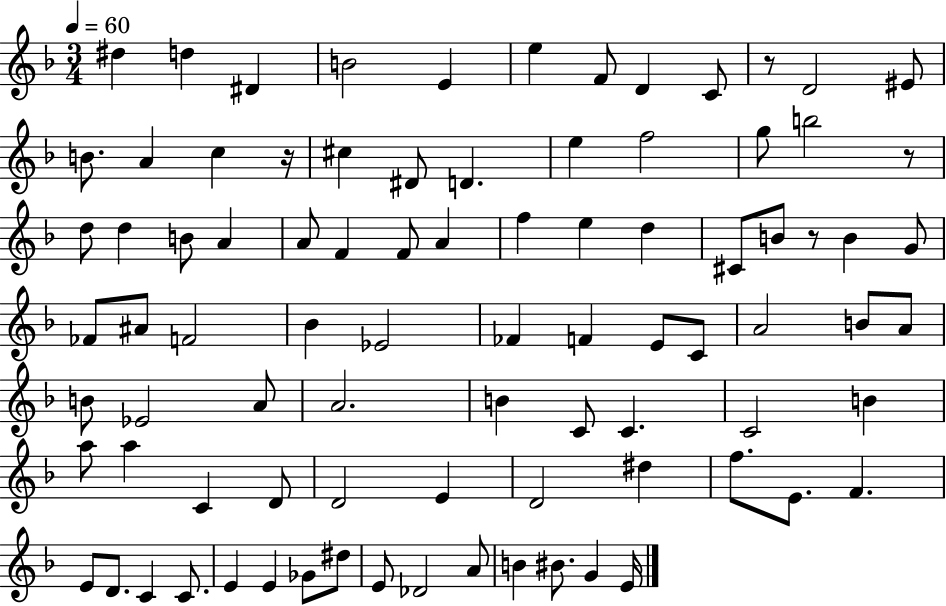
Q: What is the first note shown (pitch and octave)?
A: D#5